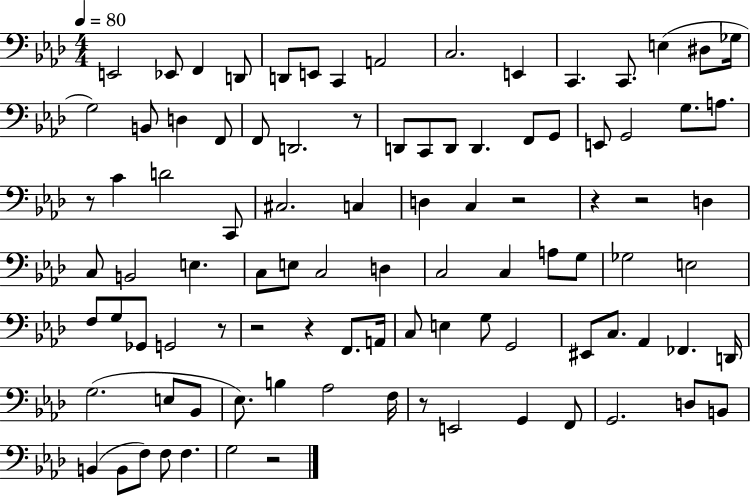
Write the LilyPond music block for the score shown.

{
  \clef bass
  \numericTimeSignature
  \time 4/4
  \key aes \major
  \tempo 4 = 80
  e,2 ees,8 f,4 d,8 | d,8 e,8 c,4 a,2 | c2. e,4 | c,4. c,8. e4( dis8 ges16 | \break g2) b,8 d4 f,8 | f,8 d,2. r8 | d,8 c,8 d,8 d,4. f,8 g,8 | e,8 g,2 g8. a8. | \break r8 c'4 d'2 c,8 | cis2. c4 | d4 c4 r2 | r4 r2 d4 | \break c8 b,2 e4. | c8 e8 c2 d4 | c2 c4 a8 g8 | ges2 e2 | \break f8 g8 ges,8 g,2 r8 | r2 r4 f,8. a,16 | c8 e4 g8 g,2 | eis,8 c8. aes,4 fes,4. d,16 | \break g2.( e8 bes,8 | ees8.) b4 aes2 f16 | r8 e,2 g,4 f,8 | g,2. d8 b,8 | \break b,4( b,8 f8) f8 f4. | g2 r2 | \bar "|."
}